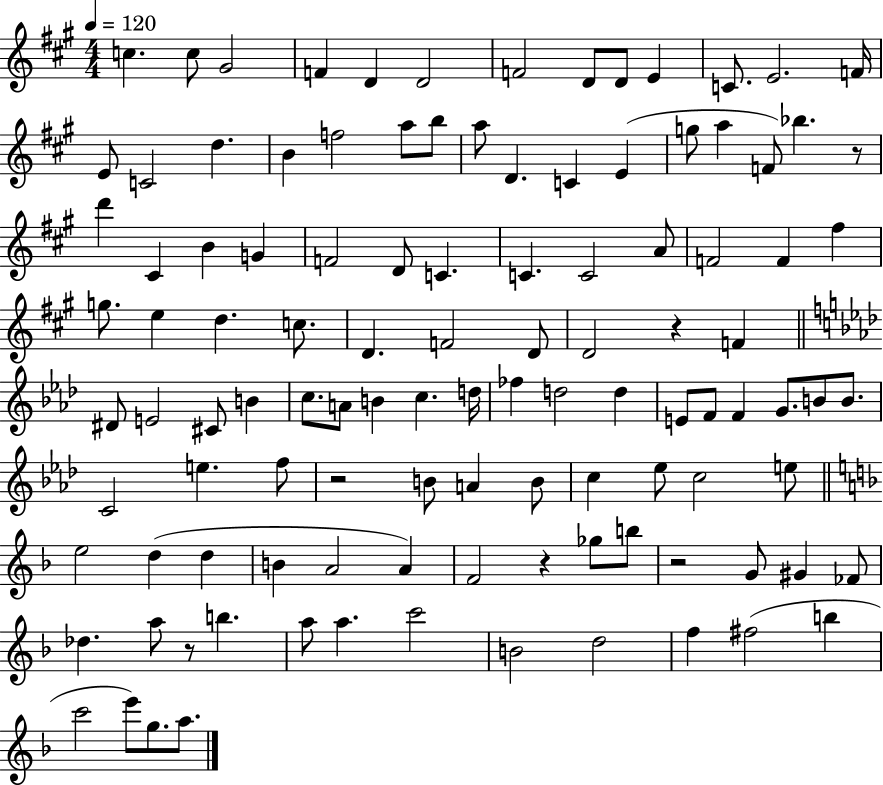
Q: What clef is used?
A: treble